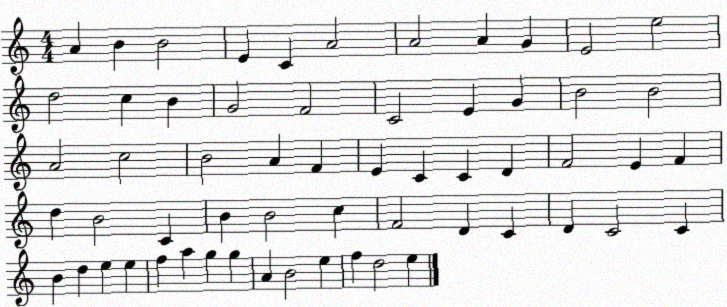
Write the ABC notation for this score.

X:1
T:
M:4/4
L:1/8
K:C
A2 B2 B4 | E2 C2 A4 | A4 A2 G2 | E4 e4 |
d4 c2 B2 | G4 F4 | C4 E2 G2 | B4 B4 |
A4 c4 | B4 A2 F2 | E2 C2 C2 D2 | F4 E2 F2 |
d2 B4 C2 | B2 B4 c2 | F4 D2 C2 | D2 C4 C2 |
B2 d2 e2 e2 | f2 a2 g2 g2 | A2 B4 e2 | f2 d4 e2 |]